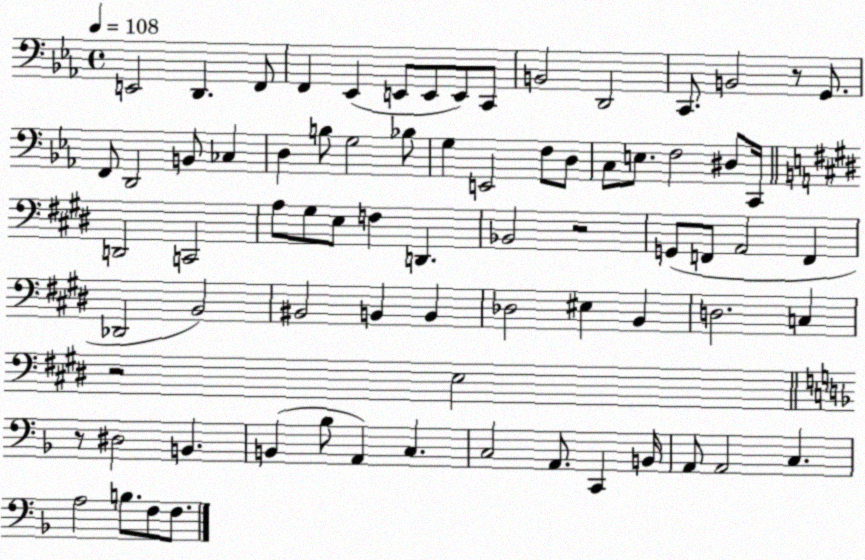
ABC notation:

X:1
T:
M:C
L:1/8
Q:1/4=108
K:Eb clef=bass
=E,,4 D,,3 F,, | F,,2 (E,,2 =E,, =E,, =E,,) C,, | =B,,4 D,,4 | C,,3/2 =B,,4 z G,,3/2 |
F,, D,,4 =B,, _C,2 | D,2 =B, G,4 _B, | G,2 =E,,4 F, D, | C, =E,3/2 F,4 ^D, C,,/2 ||
K:E clef=bass
=D,,4 =C,,4 | A, G, E, =F,2 =D,,3 | _B,,4 z4 | (=G,, =F,, A,,4 =F,,2 |
_D,,4 B,,4) | ^B,,4 =B,,2 =B,,2 | _D,4 ^E,2 B,,2 | =D,6 =C,2 |
z4 E,4 ||
K:F clef=bass
z ^D,4 =B,,3 | (=B,,2 _B, A,,2) C,3 | C,4 A,,3/2 C,,2 =B,,/2 | A,, A,,4 C,3 |
A,4 =B,3/2 F, F,3/2 |]